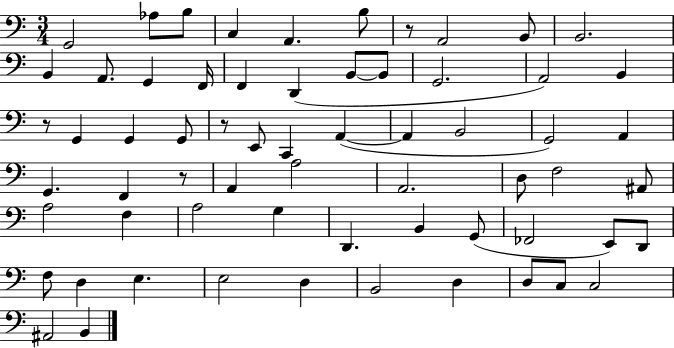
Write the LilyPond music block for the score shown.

{
  \clef bass
  \numericTimeSignature
  \time 3/4
  \key c \major
  g,2 aes8 b8 | c4 a,4. b8 | r8 a,2 b,8 | b,2. | \break b,4 a,8. g,4 f,16 | f,4 d,4( b,8~ b,8 | g,2. | a,2) b,4 | \break r8 g,4 g,4 g,8 | r8 e,8 c,4 a,4~( | a,4 b,2 | g,2) a,4 | \break g,4. f,4 r8 | a,4 a2 | a,2. | d8 f2 ais,8 | \break a2 f4 | a2 g4 | d,4. b,4 g,8( | fes,2 e,8) d,8 | \break f8 d4 e4. | e2 d4 | b,2 d4 | d8 c8 c2 | \break ais,2 b,4 | \bar "|."
}